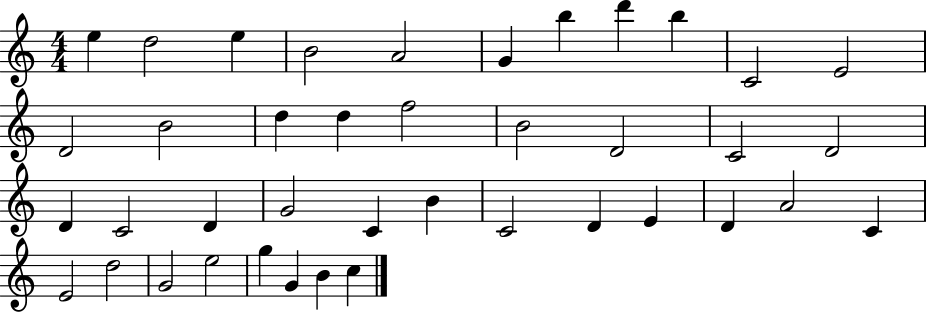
X:1
T:
M:4/4
L:1/8
K:C
e2 d4 e2 | B4 A4 | G2 b2 d'2 b2 | C4 E4 |
D4 B4 | d2 d2 f4 | B4 D4 | C4 D4 |
D2 C4 D2 | G4 C2 B2 | C4 D2 E2 | D2 A4 C2 |
E4 d4 | G4 e4 | g2 G2 B2 c2 |]